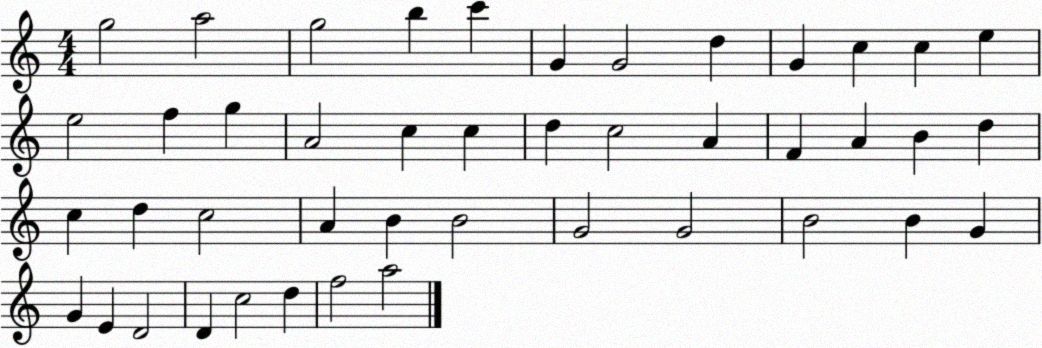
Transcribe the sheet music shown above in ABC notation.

X:1
T:
M:4/4
L:1/8
K:C
g4 a4 | g4 b2 c'2 | G2 G4 d2 | G2 c2 c2 e2 |
e4 f2 g2 | A4 c2 c2 | d2 c4 A2 | F2 A2 B2 d2 |
c2 d2 c4 | A2 B2 B4 | G4 G4 | B4 B2 G2 |
G2 E2 D4 | D2 c4 d2 | f4 a4 |]